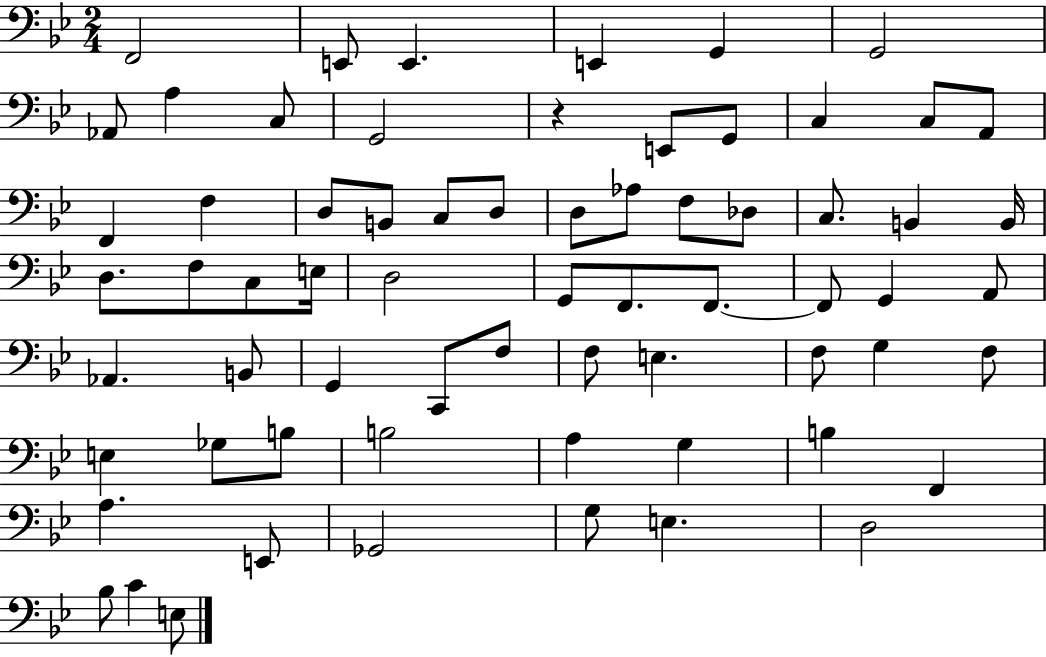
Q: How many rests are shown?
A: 1